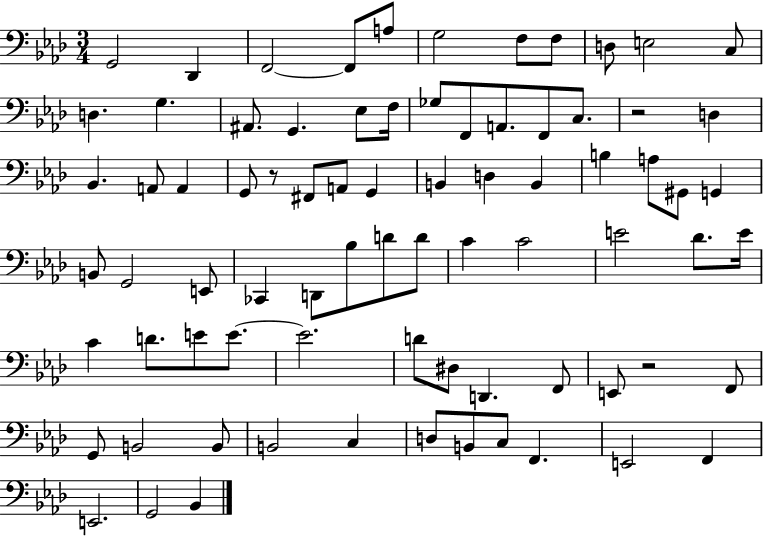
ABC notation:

X:1
T:
M:3/4
L:1/8
K:Ab clef=bass
G,,4 D,,2 | F,,4- F,, =A, | G,4 F, F, | =D, =E,4 C, |
=D,3 G,3 | ^A,,3/2 G,,3 E, F,/2 | _G, F,, =A,,3/2 F,, C,3/2 | z4 =D,2 |
B,,3 =A,, =A,,2 | G,, z ^F,, =A,, G,,2 | =B,,2 =D,2 =B,,2 | =B,2 =A, ^G,, =G,,2 |
=B,, G,,4 =E,, | _C,,2 =D,, B, =D =D | C2 C4 | =E4 D3/2 =E/2 |
C2 =D3/2 =E =E3/2- | =E6 | =D ^D, =D,,3 F,, | =E,, z4 F,, |
G,, =B,,4 =B,, | =B,,4 C,2 | =D, =B,, C, F,,3 | =E,,4 F,,2 |
=E,,6 | G,,4 B,,2 |]